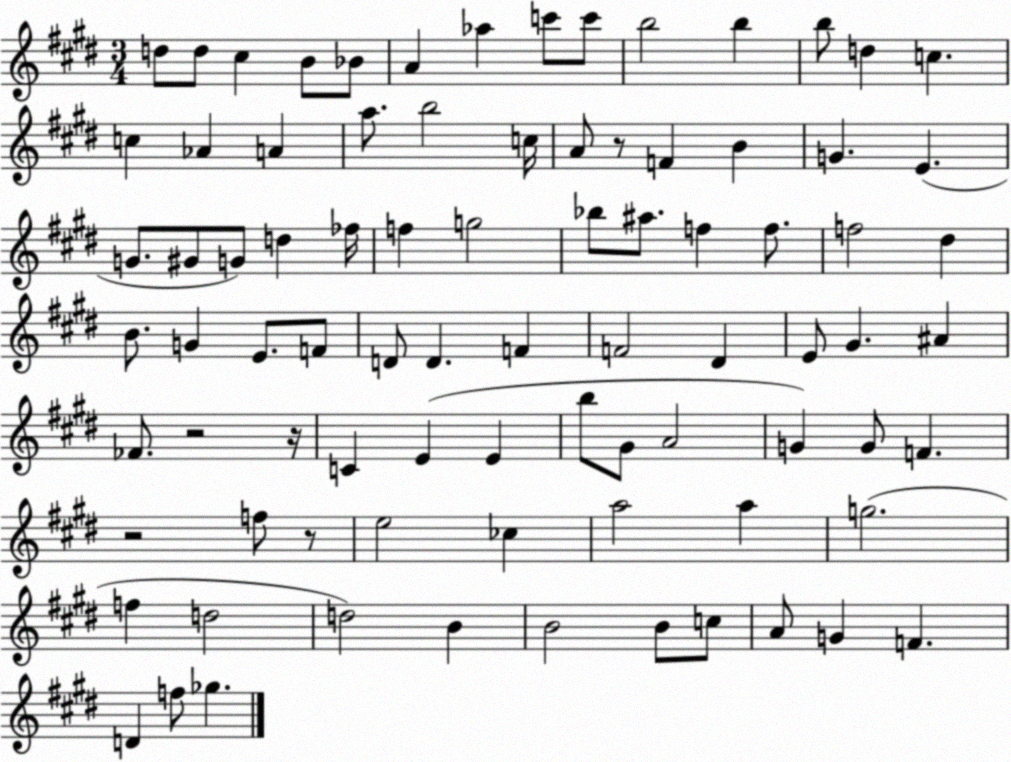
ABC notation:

X:1
T:
M:3/4
L:1/8
K:E
=d =d c2 B _B | A2 _a2 =c' =c' | b4 b2 | b =d2 =c3 |
=c2 _A2 =A2 | a3/2 b4 =c/2 | A z =F2 B2 | =G3 (E3 |
=G3/2 ^G =G) =d2 _f/2 | =f2 =g4 | _b ^a3/2 =f2 =f3/2 | =f4 d2 |
B3/2 =G2 E3/2 =F | =D =D3 =F2 | =F4 D2 | E G3 ^A2 |
_F3/2 z4 z/2 | =C2 (E2 E2 | b G A4 | =G2) =G =F3 |
z4 =f z | e4 _c2 | a4 a2 | (=g6 |
=f2 =d4 | =d4) B2 | B4 B =c | A =G2 =F3 |
=D2 =f _g3 |]